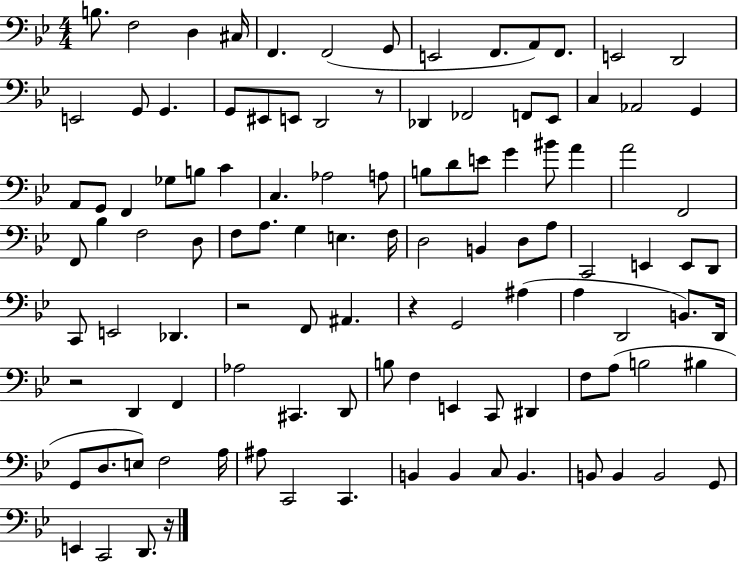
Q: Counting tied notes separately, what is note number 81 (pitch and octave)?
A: C2